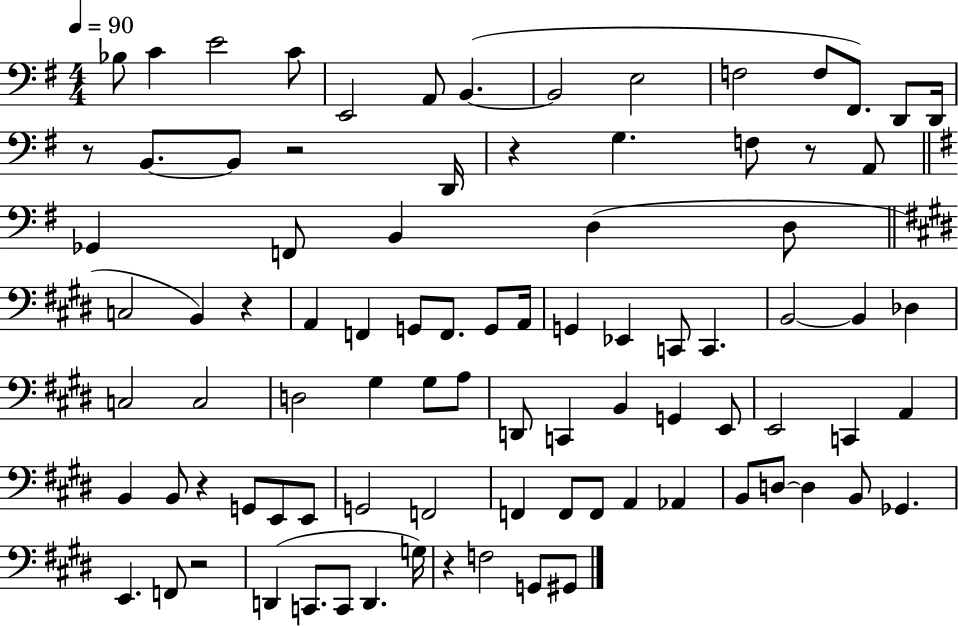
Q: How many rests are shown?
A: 8